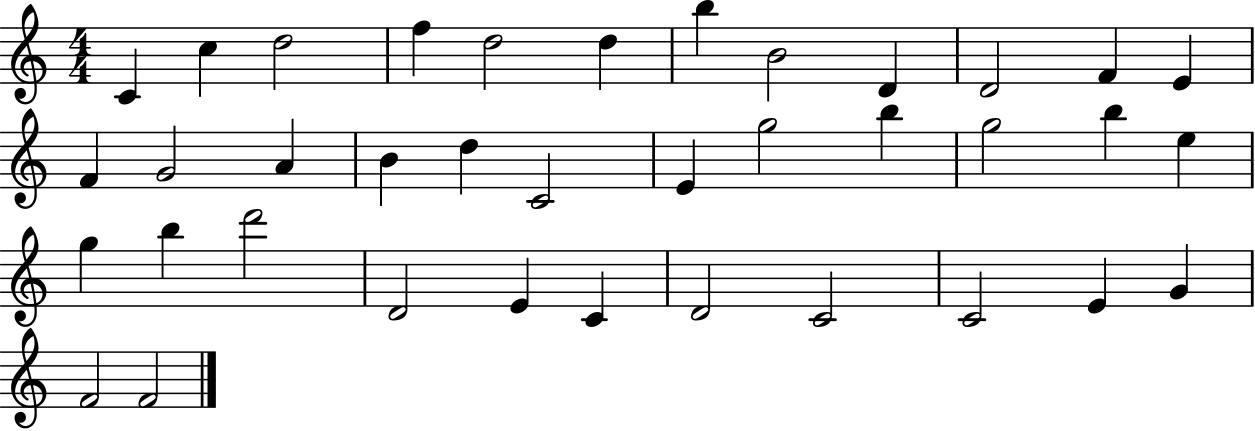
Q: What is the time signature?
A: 4/4